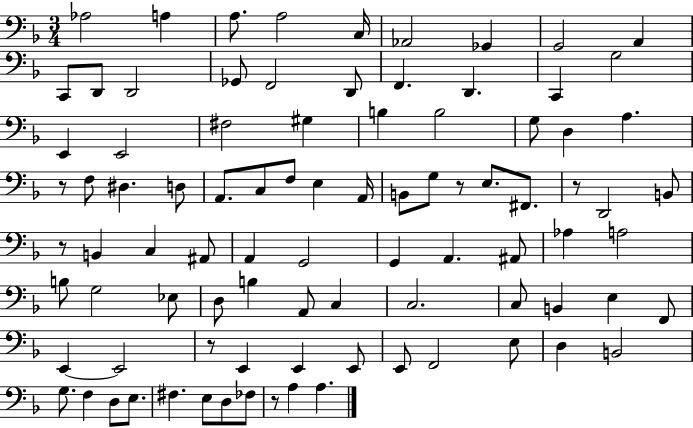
X:1
T:
M:3/4
L:1/8
K:F clef=bass
_A,4 =A,2 | A,3/2 A,4 C,/2 | _A,,4 _G,,2 | G,,4 A,,2 |
C,, D,, D,,4 | _G,, F,,4 D,, | F,,3 D,,3 | C,,2 G,4 |
E,,2 E,,4 | ^F,4 ^G,2 | =B,2 =B,4 | G, D,2 A,3 |
z F, ^D,3 =D, | A,,3/2 C, F, E,2 A,,/2 | =B,, G, z E,3/2 ^F,,3/2 | z D,,4 =B,, |
z =B,,2 C,2 ^A,, | A,,2 G,,4 | G,,2 A,,3 ^A,, | _A,2 =A,4 |
=B, G,4 _E, | D, =B,2 A,, C,2 | C,6 | C, =B,,2 E,2 F,, |
E,,2- E,,4 | z E,,2 E,,2 E,, | E,, F,,4 E, | D,2 =B,,4 |
G,3/2 F,2 D, E,3/2 | ^F,3 E, D, _F, | z A,2 A,3 |]